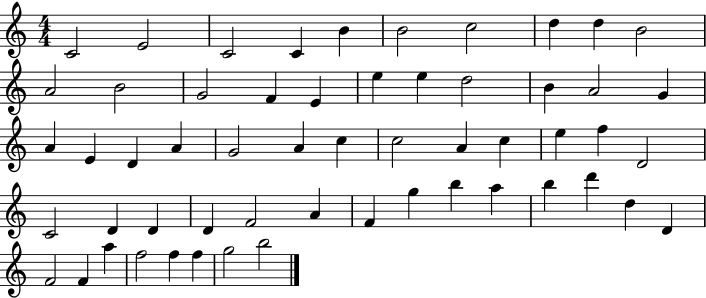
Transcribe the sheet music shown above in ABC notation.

X:1
T:
M:4/4
L:1/8
K:C
C4 E4 | C4 C2 B2 | B4 c4 | d2 d2 B4 |
A4 B4 | G4 F2 E2 | e2 e2 d4 | B2 A4 G2 |
A2 E2 D2 A2 | G4 A2 c2 | c4 A2 c2 | e2 f2 D4 |
C4 D2 D2 | D2 F4 A2 | F2 g2 b2 a2 | b2 d'2 d2 D2 |
F4 F2 a2 | f4 f2 f2 | g4 b4 |]